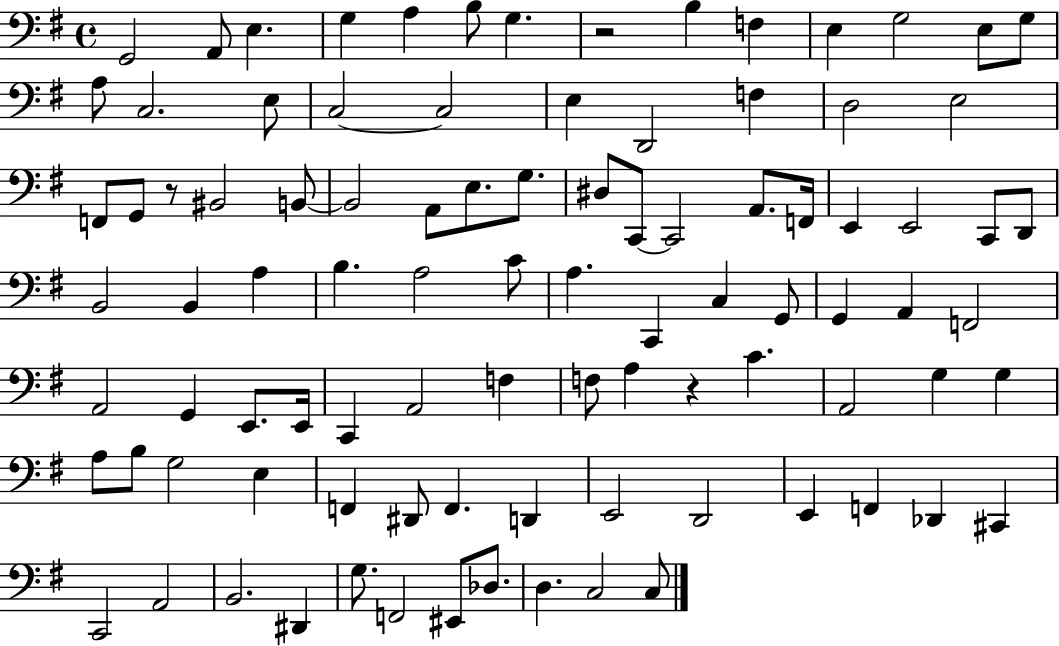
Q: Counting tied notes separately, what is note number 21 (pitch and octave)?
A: F3